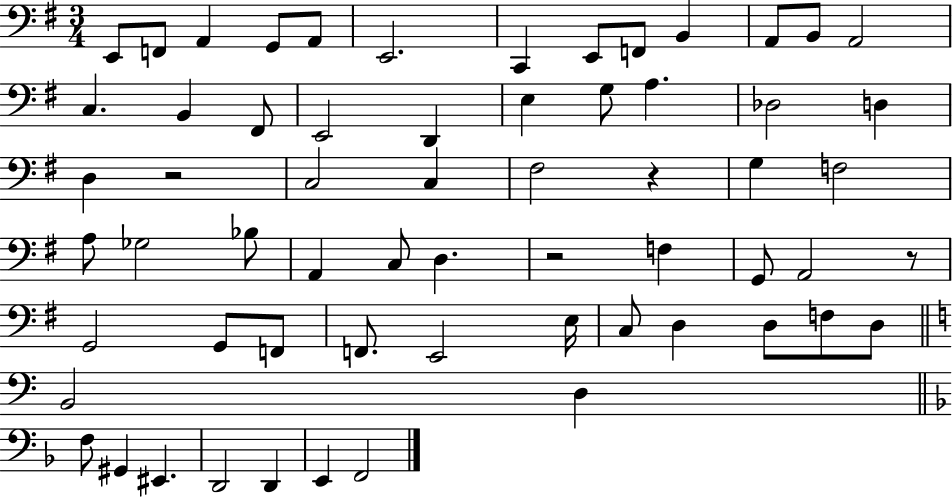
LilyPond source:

{
  \clef bass
  \numericTimeSignature
  \time 3/4
  \key g \major
  e,8 f,8 a,4 g,8 a,8 | e,2. | c,4 e,8 f,8 b,4 | a,8 b,8 a,2 | \break c4. b,4 fis,8 | e,2 d,4 | e4 g8 a4. | des2 d4 | \break d4 r2 | c2 c4 | fis2 r4 | g4 f2 | \break a8 ges2 bes8 | a,4 c8 d4. | r2 f4 | g,8 a,2 r8 | \break g,2 g,8 f,8 | f,8. e,2 e16 | c8 d4 d8 f8 d8 | \bar "||" \break \key c \major b,2 d4 | \bar "||" \break \key f \major f8 gis,4 eis,4. | d,2 d,4 | e,4 f,2 | \bar "|."
}